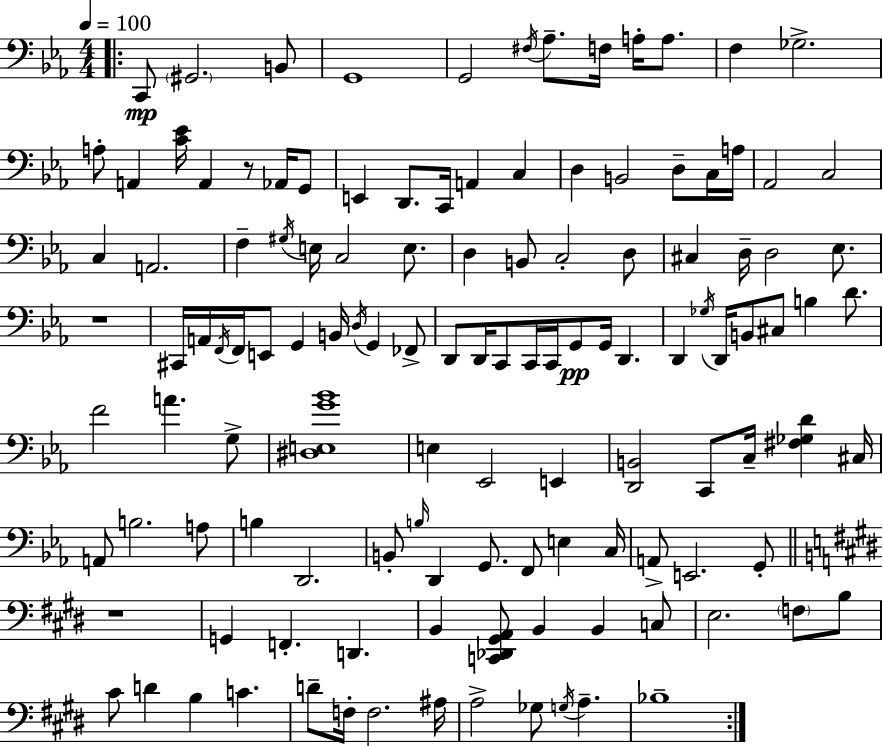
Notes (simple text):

C2/e G#2/h. B2/e G2/w G2/h {F#3/s} Ab3/e. F3/s A3/s A3/e. F3/q Gb3/h. A3/e A2/q [C4,Eb4]/s A2/q R/e Ab2/s G2/e E2/q D2/e. C2/s A2/q C3/q D3/q B2/h D3/e C3/s A3/s Ab2/h C3/h C3/q A2/h. F3/q {G#3/s} E3/s C3/h E3/e. D3/q B2/e C3/h D3/e C#3/q D3/s D3/h Eb3/e. R/w C#2/s A2/s {F2/s} F2/s E2/e G2/q B2/s {D3/s} G2/q Fb2/e D2/e D2/s C2/e C2/s C2/s G2/e G2/s D2/q. D2/q {Gb3/s} D2/s B2/e C#3/e B3/q D4/e. F4/h A4/q. G3/e [D#3,E3,G4,Bb4]/w E3/q Eb2/h E2/q [D2,B2]/h C2/e C3/s [F#3,Gb3,D4]/q C#3/s A2/e B3/h. A3/e B3/q D2/h. B2/e {B3/s} D2/q G2/e. F2/e E3/q C3/s A2/e E2/h. G2/e R/w G2/q F2/q. D2/q. B2/q [C2,Db2,G#2,A2]/e B2/q B2/q C3/e E3/h. F3/e B3/e C#4/e D4/q B3/q C4/q. D4/e F3/s F3/h. A#3/s A3/h Gb3/e {G3/s} A3/q. Bb3/w